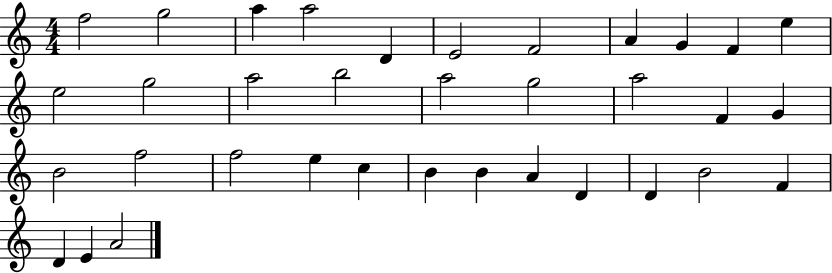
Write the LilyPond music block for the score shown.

{
  \clef treble
  \numericTimeSignature
  \time 4/4
  \key c \major
  f''2 g''2 | a''4 a''2 d'4 | e'2 f'2 | a'4 g'4 f'4 e''4 | \break e''2 g''2 | a''2 b''2 | a''2 g''2 | a''2 f'4 g'4 | \break b'2 f''2 | f''2 e''4 c''4 | b'4 b'4 a'4 d'4 | d'4 b'2 f'4 | \break d'4 e'4 a'2 | \bar "|."
}